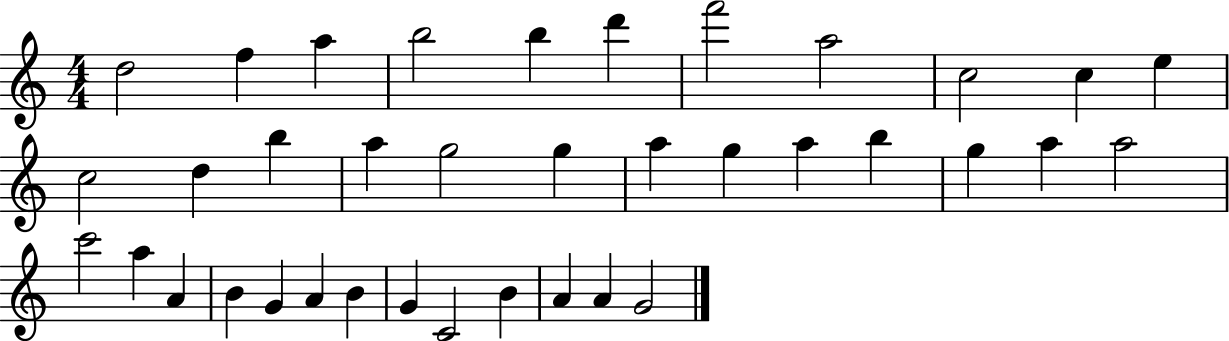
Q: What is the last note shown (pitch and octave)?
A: G4